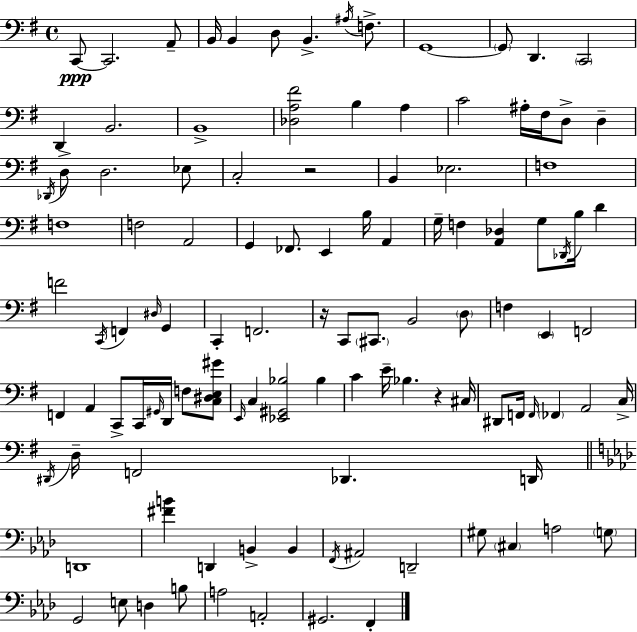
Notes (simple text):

C2/e C2/h. A2/e B2/s B2/q D3/e B2/q. {A#3/s} F3/e. G2/w G2/e D2/q. C2/h D2/q B2/h. B2/w [Db3,A3,F#4]/h B3/q A3/q C4/h A#3/s F#3/s D3/e D3/q {Db2/s} D3/e D3/h. Eb3/e C3/h R/h B2/q Eb3/h. F3/w F3/w F3/h A2/h G2/q Fb2/e. E2/q B3/s A2/q G3/s F3/q [A2,Db3]/q G3/e {Db2/s} B3/s D4/q F4/h {C2/s} F2/q {D#3/s} G2/q C2/q F2/h. R/s C2/e C#2/e. B2/h D3/e F3/q E2/q F2/h F2/q A2/q C2/e C2/s {G#2/s} D2/s F3/e [C3,D#3,E3,G#4]/e {E2/s} C3/q [Eb2,G#2,Bb3]/h Bb3/q C4/q E4/s Bb3/q. R/q C#3/s D#2/e F2/s {F2/s} Fb2/q A2/h C3/s {D#2/s} D3/s F2/h Db2/q. D2/s D2/w [F#4,B4]/q D2/q B2/q B2/q {F2/s} A#2/h D2/h G#3/e C#3/q A3/h G3/e G2/h E3/e D3/q B3/e A3/h A2/h G#2/h. F2/q